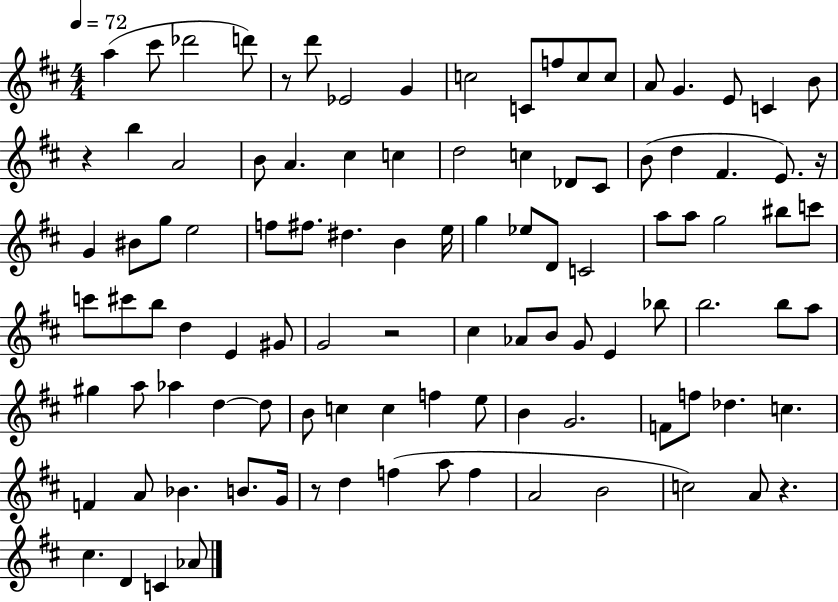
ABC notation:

X:1
T:
M:4/4
L:1/8
Q:1/4=72
K:D
(a2 c' _d'4 =d') | z d' _E4 G2 | =c4 =C =f =c =c | A G3 E =C2 B |
z2 b2 A4 | B A3 c2 =c2 | d4 =c2 _D ^C | (B d2 F3 E3/2) z/2 |
G2 ^B g e4 | =f ^f3/2 ^d3 B2 e/2 | g2 _e D =C4 | a a g4 ^b =c' |
=c' ^c' b d2 E2 ^G | G4 z4 | c2 _A B G E2 _b | b6 b a |
^g2 a _a2 d2- d | B =c2 =c2 =f2 e | B2 G6 | =F =f _d3 =c3 |
=F2 A _B3 =B3/2 G/2 | z d2 (=f2 a =f2 | A4 B4 | =c4) A z3 |
c3 D2 =C2 _A |]